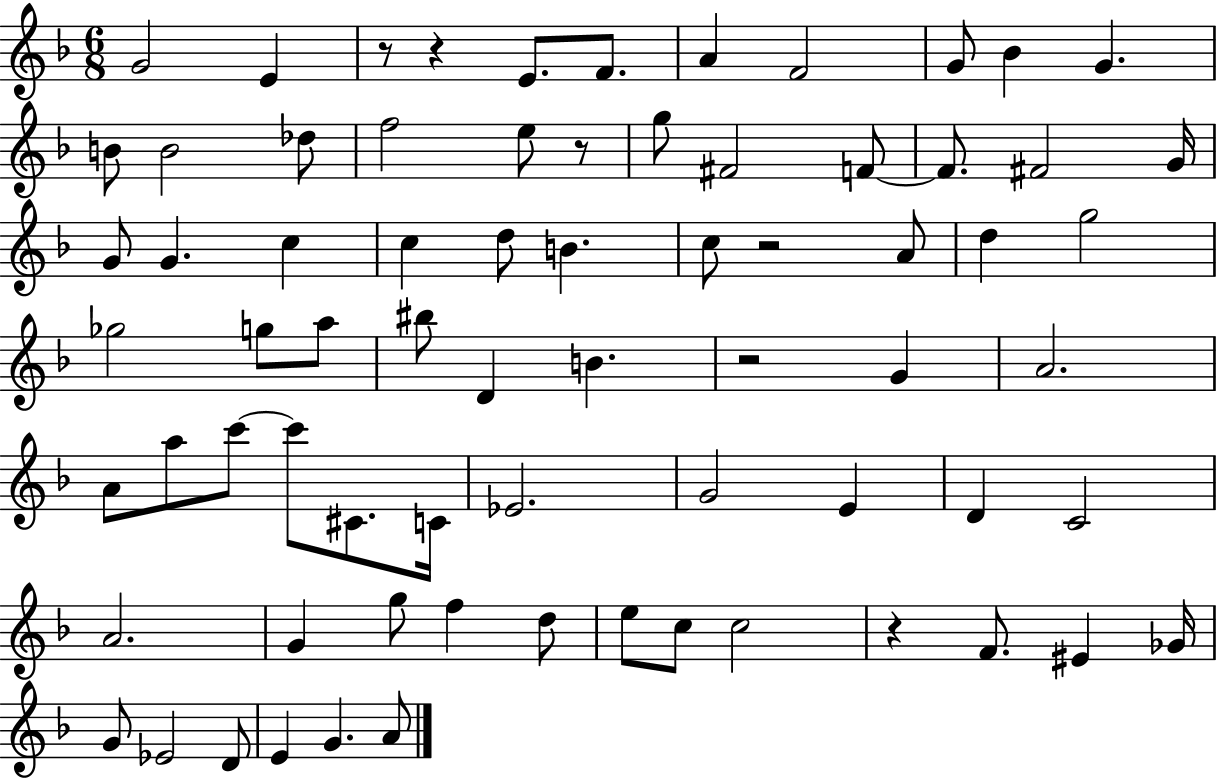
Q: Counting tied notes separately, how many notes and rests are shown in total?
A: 72